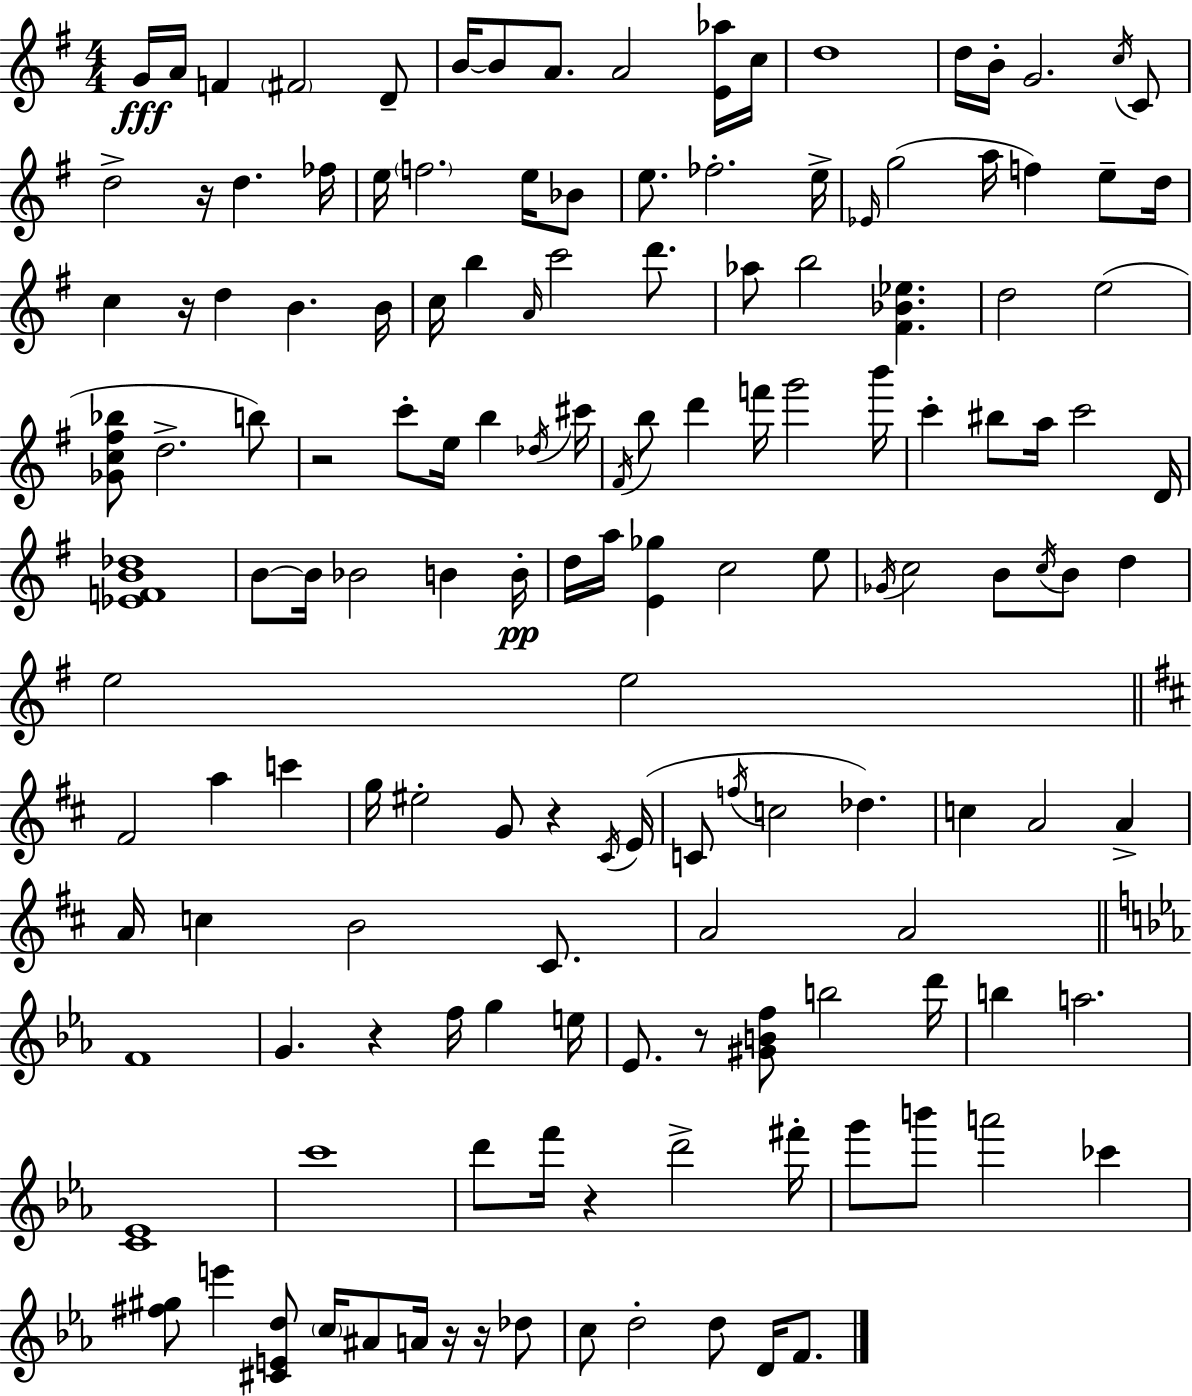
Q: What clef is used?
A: treble